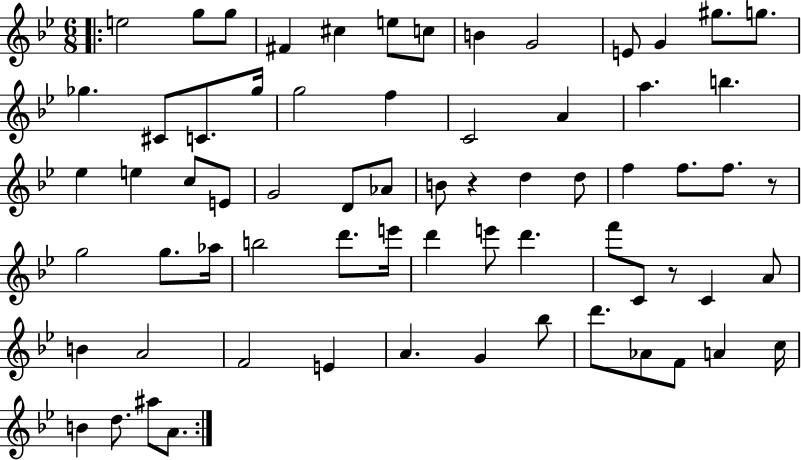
E5/h G5/e G5/e F#4/q C#5/q E5/e C5/e B4/q G4/h E4/e G4/q G#5/e. G5/e. Gb5/q. C#4/e C4/e. Gb5/s G5/h F5/q C4/h A4/q A5/q. B5/q. Eb5/q E5/q C5/e E4/e G4/h D4/e Ab4/e B4/e R/q D5/q D5/e F5/q F5/e. F5/e. R/e G5/h G5/e. Ab5/s B5/h D6/e. E6/s D6/q E6/e D6/q. F6/e C4/e R/e C4/q A4/e B4/q A4/h F4/h E4/q A4/q. G4/q Bb5/e D6/e. Ab4/e F4/e A4/q C5/s B4/q D5/e. A#5/e A4/e.